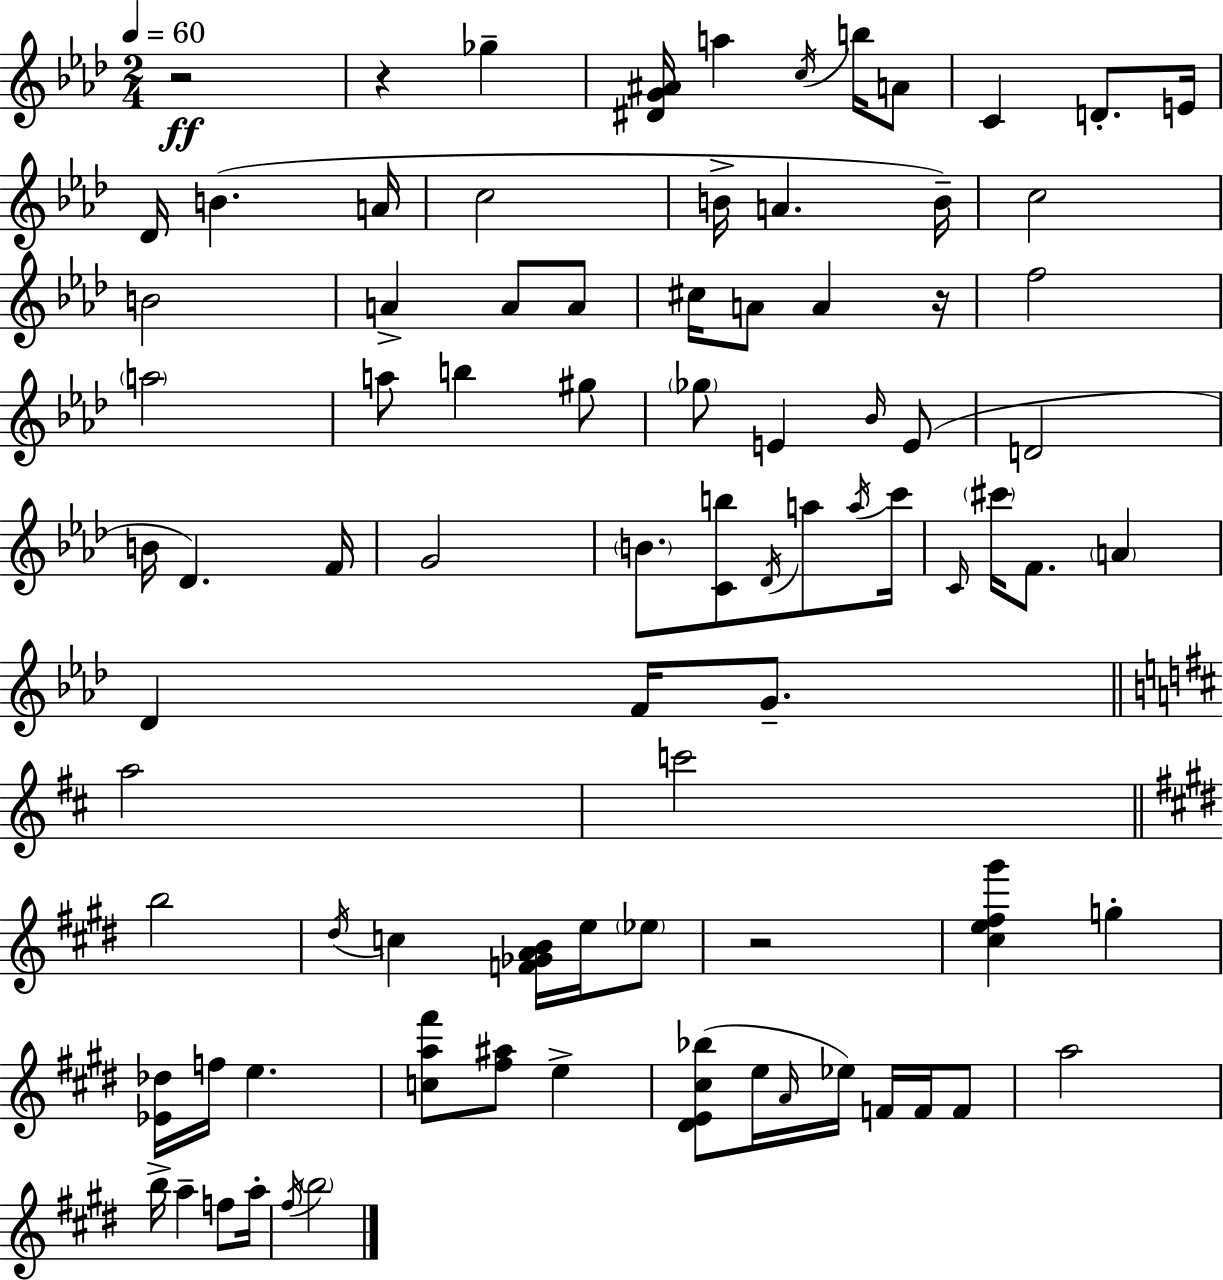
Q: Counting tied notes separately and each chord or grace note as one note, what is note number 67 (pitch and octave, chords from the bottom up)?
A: E5